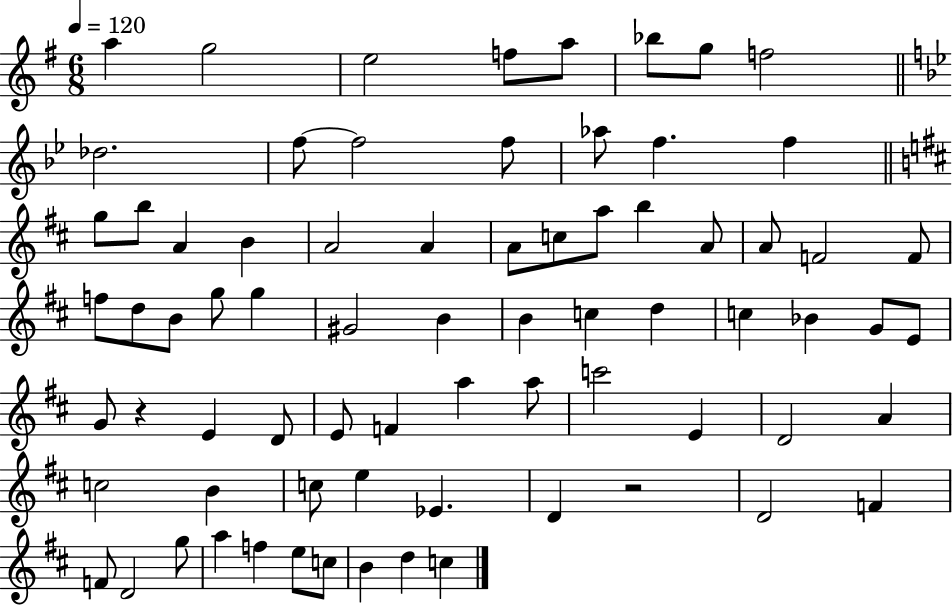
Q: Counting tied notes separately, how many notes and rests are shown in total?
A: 74